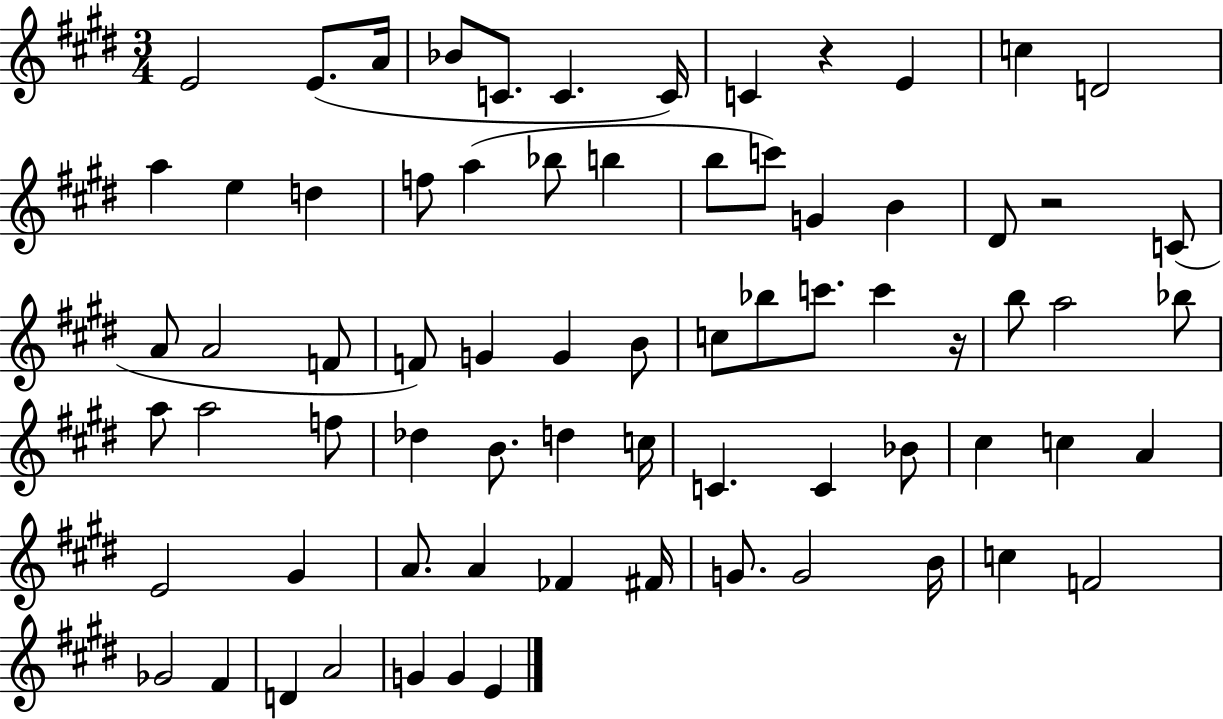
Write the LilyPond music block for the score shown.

{
  \clef treble
  \numericTimeSignature
  \time 3/4
  \key e \major
  e'2 e'8.( a'16 | bes'8 c'8. c'4. c'16) | c'4 r4 e'4 | c''4 d'2 | \break a''4 e''4 d''4 | f''8 a''4( bes''8 b''4 | b''8 c'''8) g'4 b'4 | dis'8 r2 c'8( | \break a'8 a'2 f'8 | f'8) g'4 g'4 b'8 | c''8 bes''8 c'''8. c'''4 r16 | b''8 a''2 bes''8 | \break a''8 a''2 f''8 | des''4 b'8. d''4 c''16 | c'4. c'4 bes'8 | cis''4 c''4 a'4 | \break e'2 gis'4 | a'8. a'4 fes'4 fis'16 | g'8. g'2 b'16 | c''4 f'2 | \break ges'2 fis'4 | d'4 a'2 | g'4 g'4 e'4 | \bar "|."
}